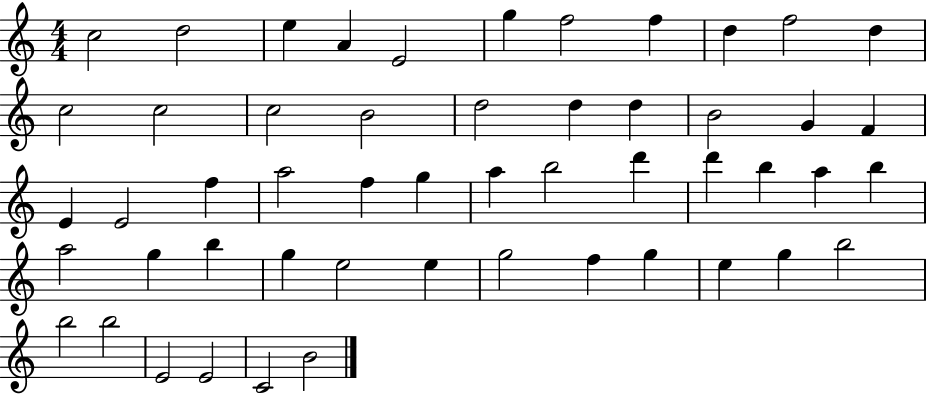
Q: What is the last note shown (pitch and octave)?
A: B4